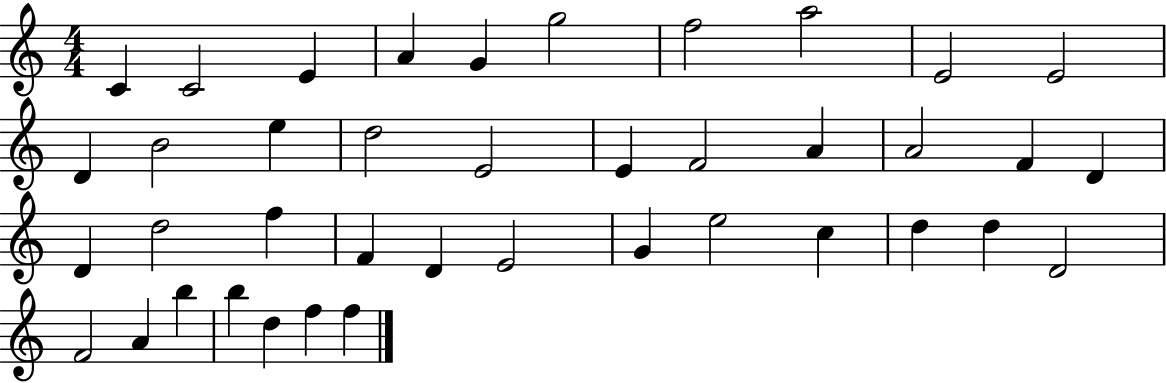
{
  \clef treble
  \numericTimeSignature
  \time 4/4
  \key c \major
  c'4 c'2 e'4 | a'4 g'4 g''2 | f''2 a''2 | e'2 e'2 | \break d'4 b'2 e''4 | d''2 e'2 | e'4 f'2 a'4 | a'2 f'4 d'4 | \break d'4 d''2 f''4 | f'4 d'4 e'2 | g'4 e''2 c''4 | d''4 d''4 d'2 | \break f'2 a'4 b''4 | b''4 d''4 f''4 f''4 | \bar "|."
}